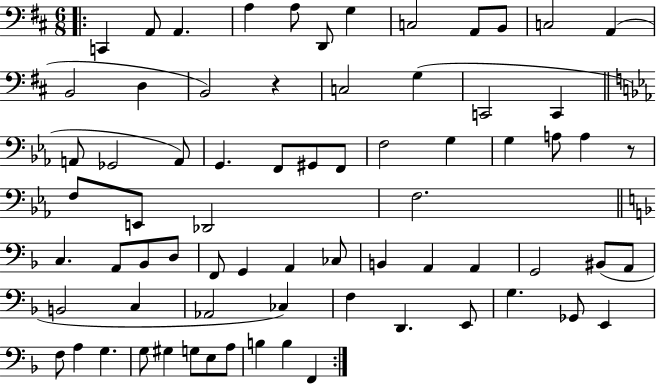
C2/q A2/e A2/q. A3/q A3/e D2/e G3/q C3/h A2/e B2/e C3/h A2/q B2/h D3/q B2/h R/q C3/h G3/q C2/h C2/q A2/e Gb2/h A2/e G2/q. F2/e G#2/e F2/e F3/h G3/q G3/q A3/e A3/q R/e F3/e E2/e Db2/h F3/h. C3/q. A2/e Bb2/e D3/e F2/e G2/q A2/q Cb3/e B2/q A2/q A2/q G2/h B#2/e A2/e B2/h C3/q Ab2/h Cb3/q F3/q D2/q. E2/e G3/q. Gb2/e E2/q F3/e A3/q G3/q. G3/e G#3/q G3/e E3/e A3/e B3/q B3/q F2/q